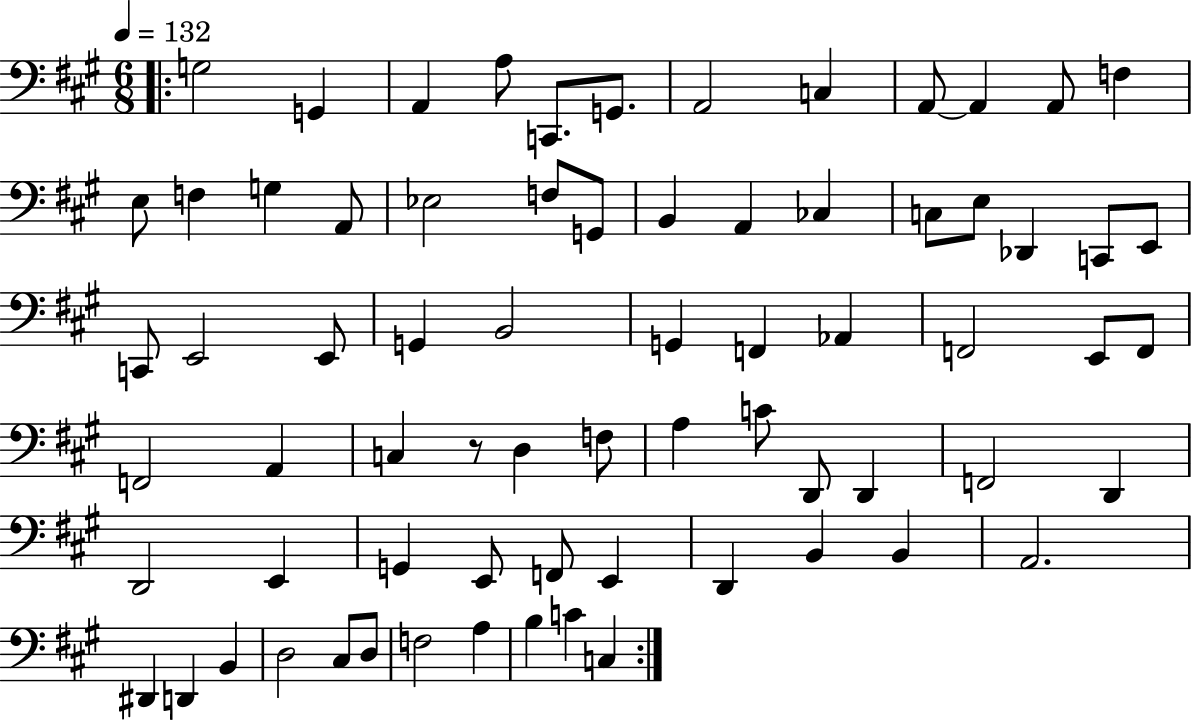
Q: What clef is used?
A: bass